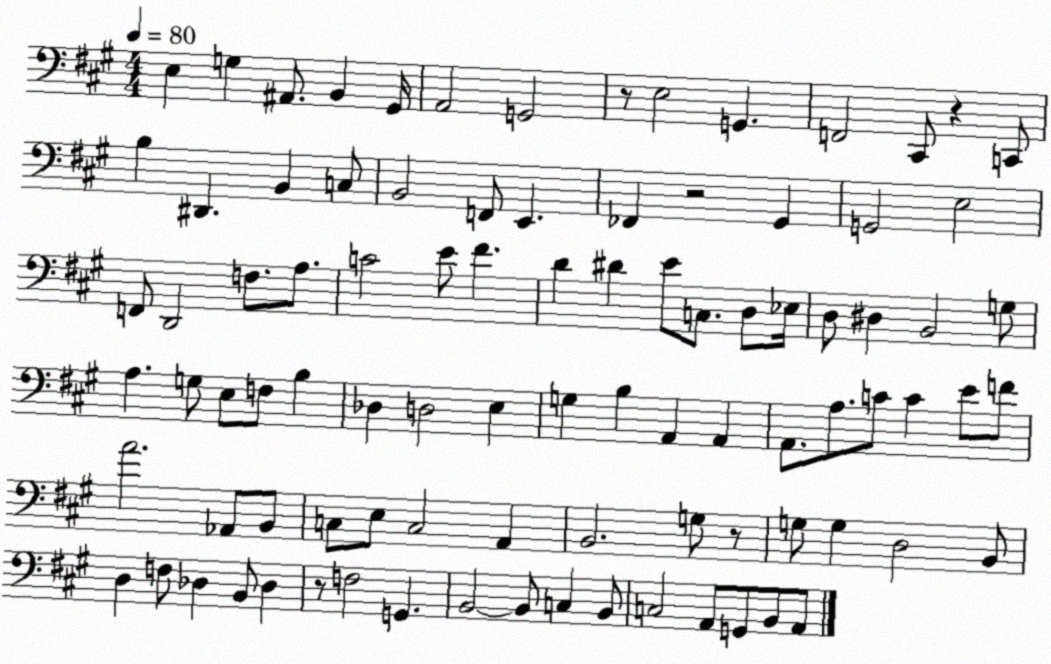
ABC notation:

X:1
T:
M:4/4
L:1/8
Q:1/4=80
K:A clef=bass
E,2 =G,2 ^A,,3/2 B,,2 ^G,,/2 | A,,4 =G,,4 | z E,4 =G,,3 | =F,,4 C,, z2 =C,, |
B,2 ^D,,3 B,,2 =C, | B,,4 =F,, E,,3 | _F,,2 z4 G,,2 | =G,,4 E,4 |
=F,, D,,4 =F,3/2 A,3/2 | =C4 E F3 | D2 ^D2 E =C,3/2 =D, _E,/2 | D, ^D,2 B,,4 =G, |
A,3 =G, E, =F, B,2 | _D,2 =D,4 E,2 | =G,2 B,2 A,,2 A,,2 | A,,3/2 A,3/2 =C =C2 E =F |
A6 _A,, B,, | =C, E, =C,4 A,,2 | B,,6 =G, z | =G, =G,2 D,4 B,, |
D,2 =F, _D,2 B,, _D,2 | z =F,4 =G,,3 | B,,4- B,, =C,2 B,, | =C,4 A,, =G,, B,, A,, |]